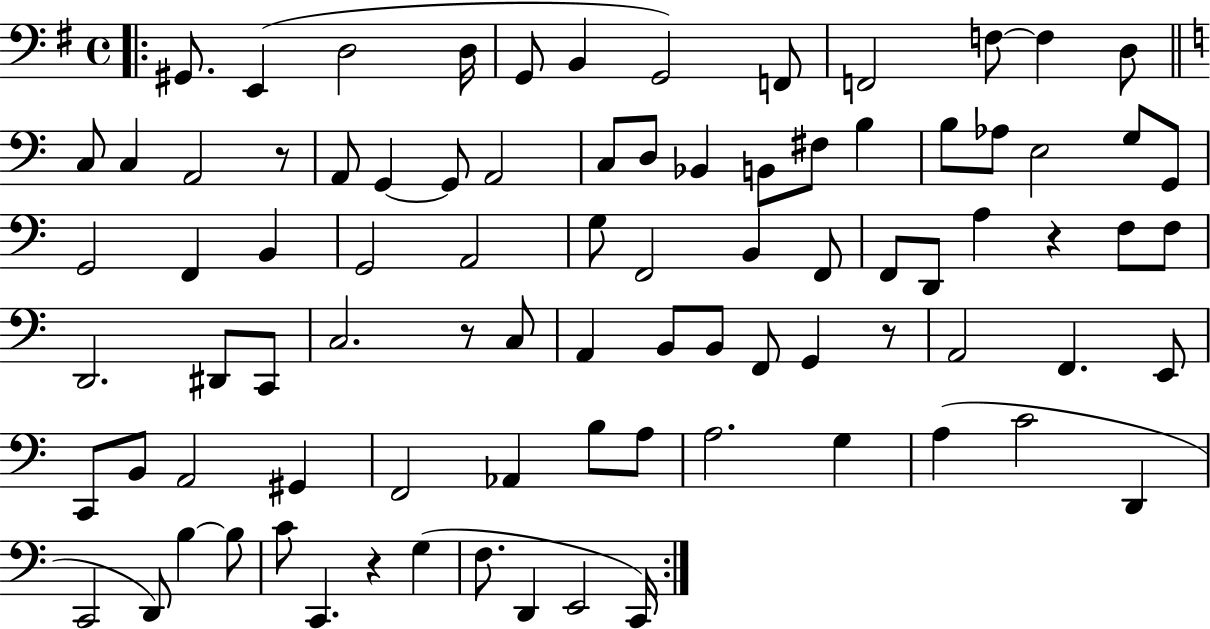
G#2/e. E2/q D3/h D3/s G2/e B2/q G2/h F2/e F2/h F3/e F3/q D3/e C3/e C3/q A2/h R/e A2/e G2/q G2/e A2/h C3/e D3/e Bb2/q B2/e F#3/e B3/q B3/e Ab3/e E3/h G3/e G2/e G2/h F2/q B2/q G2/h A2/h G3/e F2/h B2/q F2/e F2/e D2/e A3/q R/q F3/e F3/e D2/h. D#2/e C2/e C3/h. R/e C3/e A2/q B2/e B2/e F2/e G2/q R/e A2/h F2/q. E2/e C2/e B2/e A2/h G#2/q F2/h Ab2/q B3/e A3/e A3/h. G3/q A3/q C4/h D2/q C2/h D2/e B3/q B3/e C4/e C2/q. R/q G3/q F3/e. D2/q E2/h C2/s